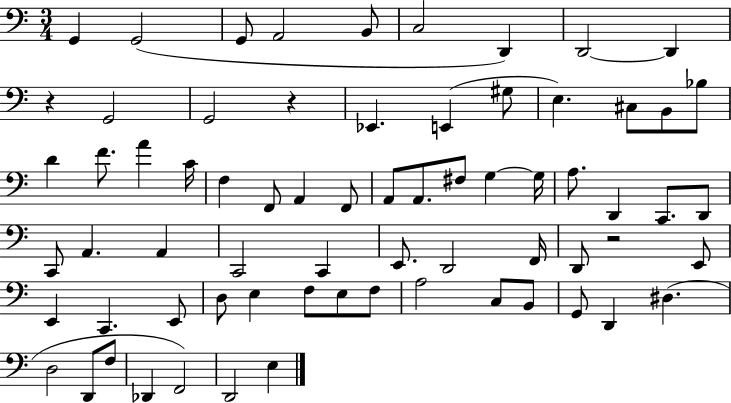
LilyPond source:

{
  \clef bass
  \numericTimeSignature
  \time 3/4
  \key c \major
  g,4 g,2( | g,8 a,2 b,8 | c2 d,4) | d,2~ d,4 | \break r4 g,2 | g,2 r4 | ees,4. e,4( gis8 | e4.) cis8 b,8 bes8 | \break d'4 f'8. a'4 c'16 | f4 f,8 a,4 f,8 | a,8 a,8. fis8 g4~ g16 | a8. d,4 c,8. d,8 | \break c,8 a,4. a,4 | c,2 c,4 | e,8. d,2 f,16 | d,8 r2 e,8 | \break e,4 c,4. e,8 | d8 e4 f8 e8 f8 | a2 c8 b,8 | g,8 d,4 dis4.( | \break d2 d,8 f8 | des,4 f,2) | d,2 e4 | \bar "|."
}